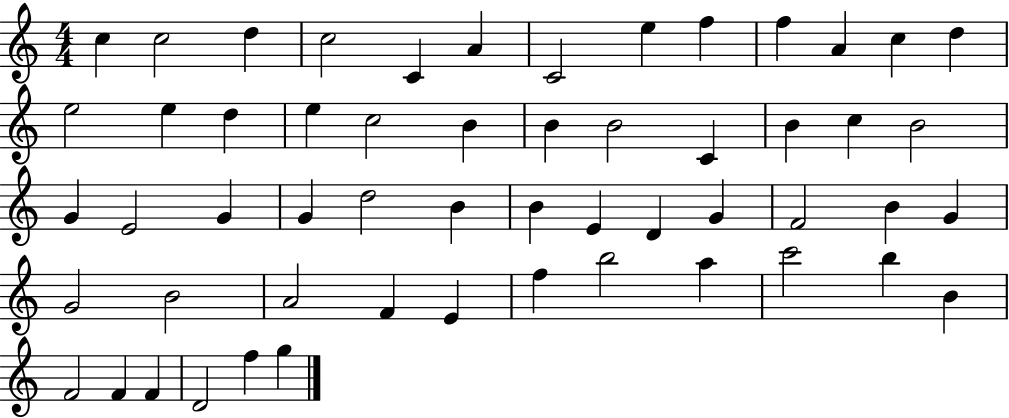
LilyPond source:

{
  \clef treble
  \numericTimeSignature
  \time 4/4
  \key c \major
  c''4 c''2 d''4 | c''2 c'4 a'4 | c'2 e''4 f''4 | f''4 a'4 c''4 d''4 | \break e''2 e''4 d''4 | e''4 c''2 b'4 | b'4 b'2 c'4 | b'4 c''4 b'2 | \break g'4 e'2 g'4 | g'4 d''2 b'4 | b'4 e'4 d'4 g'4 | f'2 b'4 g'4 | \break g'2 b'2 | a'2 f'4 e'4 | f''4 b''2 a''4 | c'''2 b''4 b'4 | \break f'2 f'4 f'4 | d'2 f''4 g''4 | \bar "|."
}